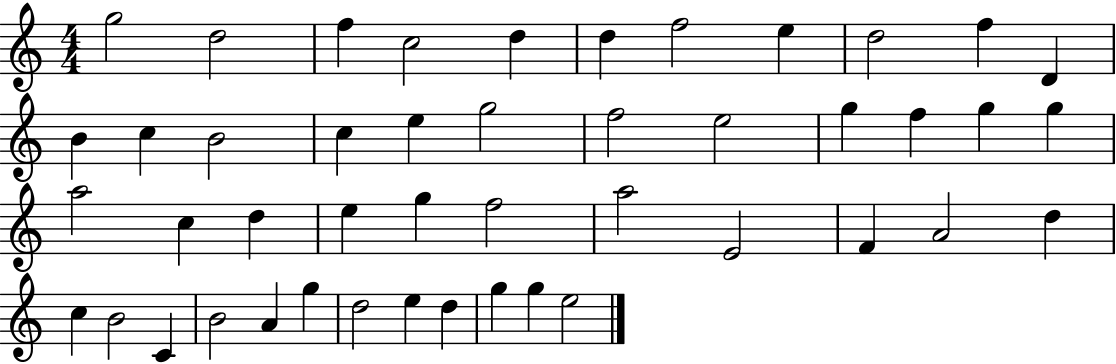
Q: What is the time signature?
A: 4/4